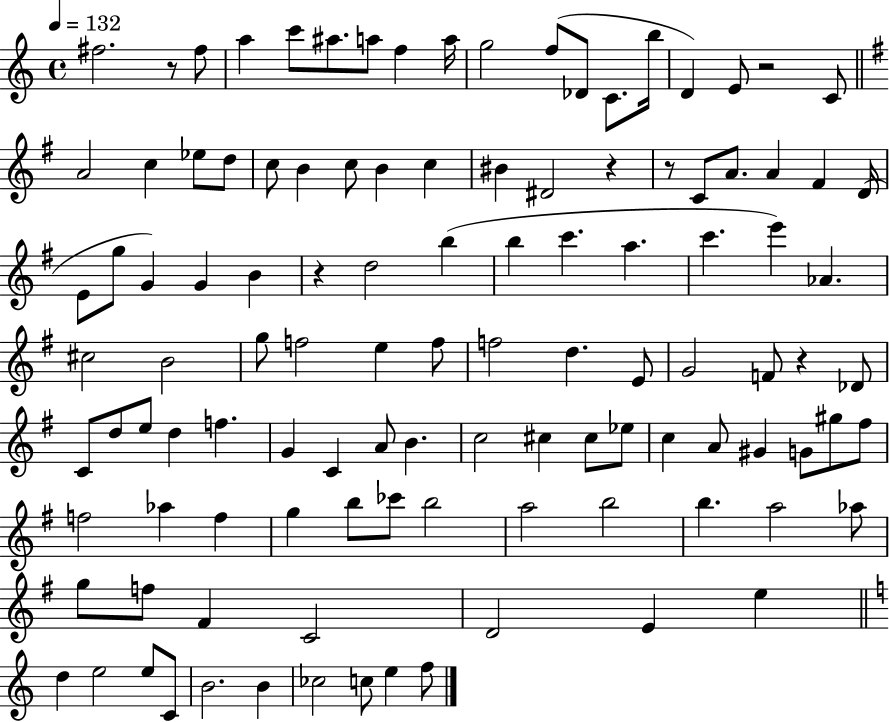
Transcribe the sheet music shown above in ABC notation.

X:1
T:
M:C
L:1/8
Q:1/4=132
K:C
^f6 z ^f | a2 c' ^a3/2 =a f2 =a/2 | g4 (f _D C3/2 b/2 | D2) E z4 C ||
K:G
A4 c2 _e d | c B2 c B2 c2 | ^B2 ^D4 z2 | z C A3/2 A2 F2 (D/2 |
E g G2) G2 B2 | z2 d4 (b2 | b2 c'3 a3 | c'3 e'2) _A3 |
^c4 B4 | g =f4 e2 =f | =f4 d3 E | G4 =F z2 _D |
C d e d2 =f3 | G2 C2 A B3 | c4 ^c2 ^c _e | c2 A ^G2 =G ^g f |
=f4 _a2 =f2 | g2 b _c' b4 | a4 b4 | b3 a4 _a |
g =f ^F2 C4 | D4 E2 e2 ||
K:C
d2 e4 e C | B6 B2 | _c4 =c e2 f |]